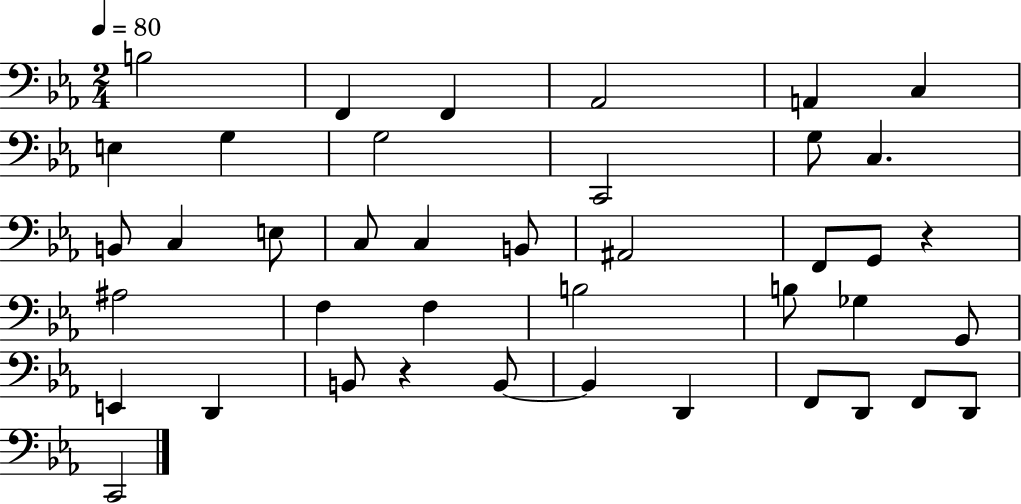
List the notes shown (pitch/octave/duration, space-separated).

B3/h F2/q F2/q Ab2/h A2/q C3/q E3/q G3/q G3/h C2/h G3/e C3/q. B2/e C3/q E3/e C3/e C3/q B2/e A#2/h F2/e G2/e R/q A#3/h F3/q F3/q B3/h B3/e Gb3/q G2/e E2/q D2/q B2/e R/q B2/e B2/q D2/q F2/e D2/e F2/e D2/e C2/h